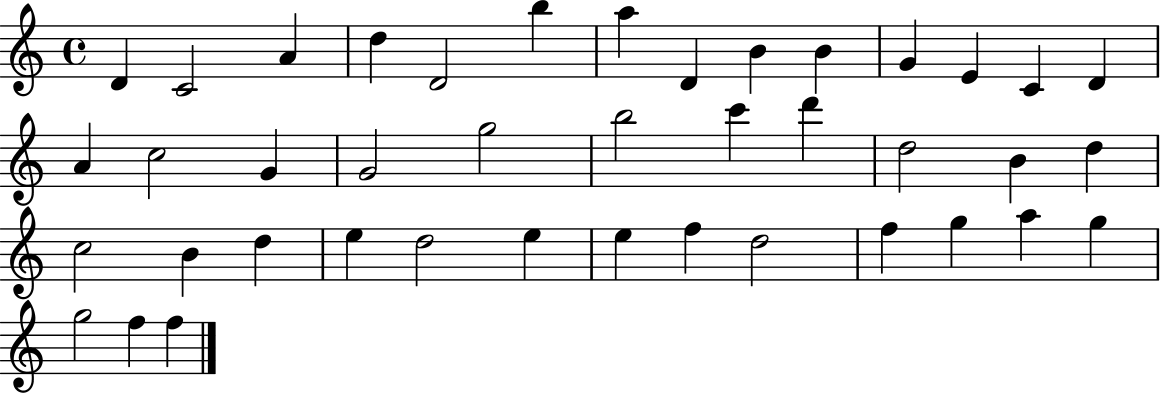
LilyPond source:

{
  \clef treble
  \time 4/4
  \defaultTimeSignature
  \key c \major
  d'4 c'2 a'4 | d''4 d'2 b''4 | a''4 d'4 b'4 b'4 | g'4 e'4 c'4 d'4 | \break a'4 c''2 g'4 | g'2 g''2 | b''2 c'''4 d'''4 | d''2 b'4 d''4 | \break c''2 b'4 d''4 | e''4 d''2 e''4 | e''4 f''4 d''2 | f''4 g''4 a''4 g''4 | \break g''2 f''4 f''4 | \bar "|."
}